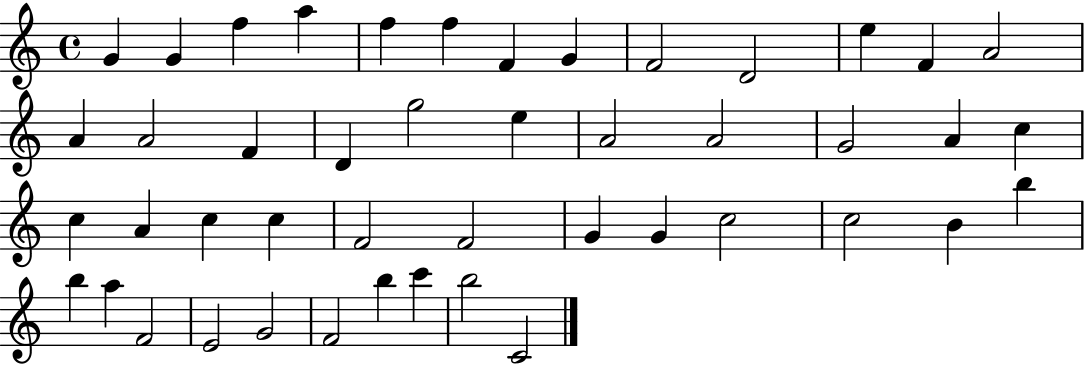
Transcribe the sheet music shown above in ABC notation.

X:1
T:
M:C
L:1/8
K:C
G2 G2 f2 a2 | f2 f2 F2 G2 | F4 D4 | e2 F2 A4 |
A2 A4 F2 | D2 g4 e2 | A4 A4 | G4 A2 c2 |
c2 A2 c2 c2 | F4 F4 | G2 G2 c4 | c4 B2 b2 |
b2 a2 F4 | E4 G4 | F4 b2 c'2 | b4 C4 |]